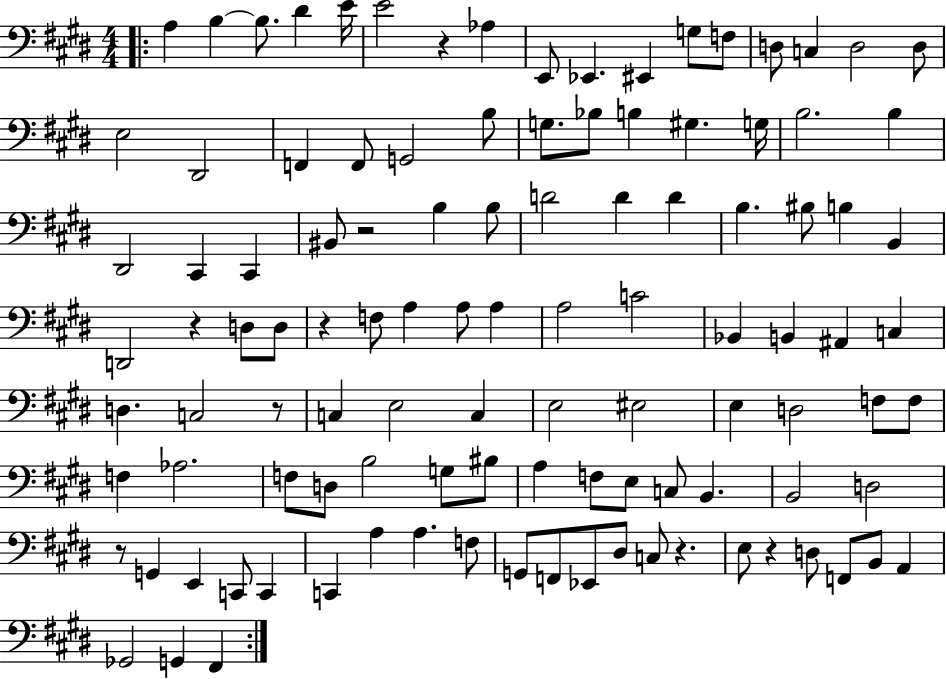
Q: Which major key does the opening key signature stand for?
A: E major